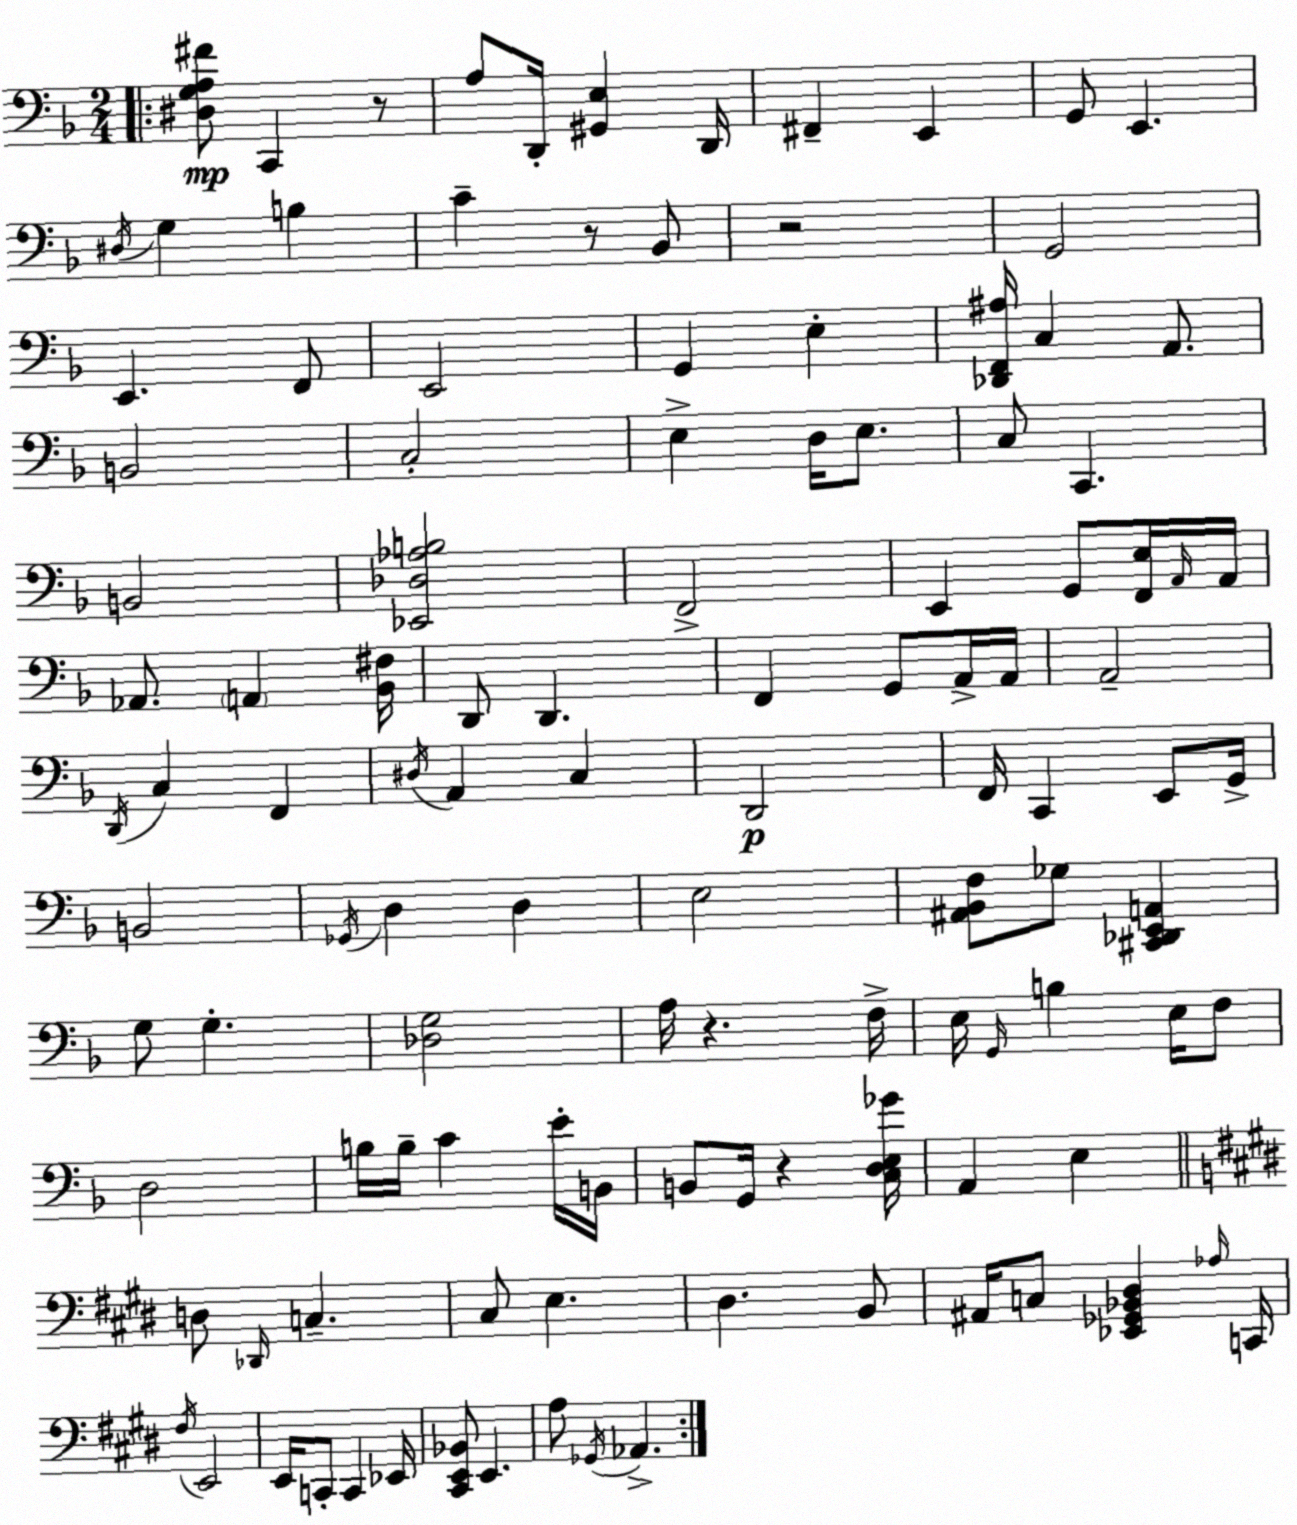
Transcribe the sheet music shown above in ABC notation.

X:1
T:
M:2/4
L:1/8
K:F clef=bass
|: !mp![^D,G,A,^F] C,,2 z | A, .D,,/2 [^G,,E,]2 D,,/2 | !tenuto!^F,,2 E,,2 | G,, E,,3 |
{/^D,/2} G,2 =B,2 | !tenuto!C2 z B,, | z4 | G,,4 |
E,,3 F,, | E,,4 | G,,2 .E,2 | [_D,,F,,^A,]/2 C,2 =A,,3/2 |
=B,,4 | .C,4 | !accent!E,2 D,/2 E,3/2 | C, C,,3 |
=B,,4 | [_E,,_D,_A,=B,]4 | !accent!F,,4 | E,,2 G,, [F,,E,]/2 {A,,/2} A,,/2 |
_A,,3/2 =A,,2 [B,,^F,]/2 | D,, D,,3 | F,,2 G,, !accent!A,,/2 A,,/2 | !tenuto!A,,4 |
{/D,,/2} C,2 F,,2 | {/^D,/2} A,,2 C,2 | !p!D,,4 | F,,/2 C,,2 E,, !accent!G,,/2 |
=B,,4 | {/_G,,/2} D,2 D,2 | E,4 | [^A,,B,,F,] _G, [^C,,_D,,E,,=A,,]2 |
G, .G,3 | [_D,G,]4 | A,/2 z3 !accent!F,/2 | E,/2 {G,,/2} =B,2 E,/2 F, |
D,4 | =B,/2 !tenuto!=B,/2 C2 .E/2 =B,,/2 | =B,, G,,/2 z2 [C,D,E,_G]/2 | A,,2 E,2 ||
K:E clef=bass
=D, {_D,,/2} !tenuto!=C,3 | C, E,3 | D,3 B,, | ^A,,/2 =C, [_E,,_G,,_B,,D,]2 {_A,/2} =C,,/2 |
{/F,/2} E,,4 | E,,/2 .=C,, =C,,2 _E,,/2 | [C,,E,,_B,,] E,,3 | A, {/_G,,/2} !accent!_A,,3 :|